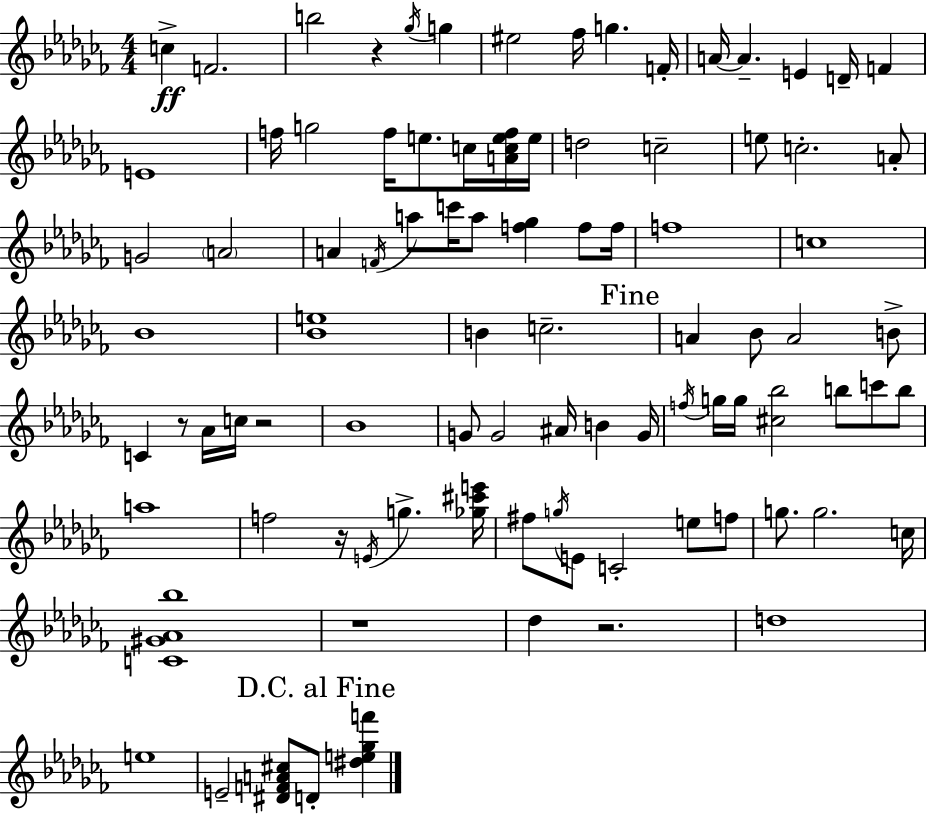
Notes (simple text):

C5/q F4/h. B5/h R/q {Gb5/s} G5/q E#5/h Fb5/s G5/q. F4/s A4/s A4/q. E4/q D4/s F4/q E4/w F5/s G5/h F5/s E5/e. C5/s [A4,C5,E5,F5]/s E5/s D5/h C5/h E5/e C5/h. A4/e G4/h A4/h A4/q {F4/s} A5/e C6/s A5/e [F5,Gb5]/q F5/e F5/s F5/w C5/w Bb4/w [Bb4,E5]/w B4/q C5/h. A4/q Bb4/e A4/h B4/e C4/q R/e Ab4/s C5/s R/h Bb4/w G4/e G4/h A#4/s B4/q G4/s {F5/s} G5/s G5/s [C#5,Bb5]/h B5/e C6/e B5/e A5/w F5/h R/s {E4/s} G5/q. [Gb5,C#6,E6]/s F#5/e {G5/s} E4/e C4/h E5/e F5/e G5/e. G5/h. C5/s [C4,G#4,Ab4,Bb5]/w R/w Db5/q R/h. D5/w E5/w E4/h [D#4,F4,A4,C#5]/e D4/e [D#5,E5,Gb5,F6]/q